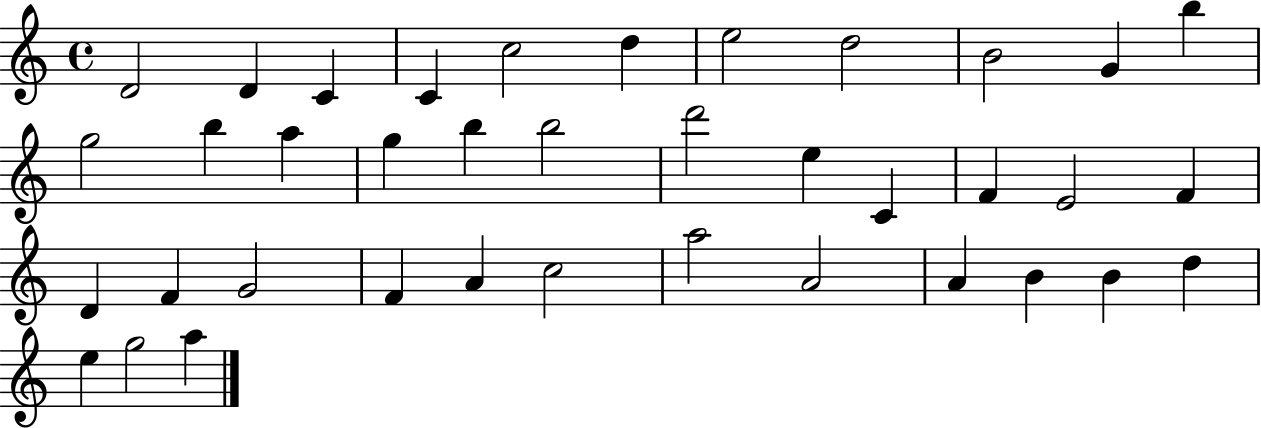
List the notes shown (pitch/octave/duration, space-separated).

D4/h D4/q C4/q C4/q C5/h D5/q E5/h D5/h B4/h G4/q B5/q G5/h B5/q A5/q G5/q B5/q B5/h D6/h E5/q C4/q F4/q E4/h F4/q D4/q F4/q G4/h F4/q A4/q C5/h A5/h A4/h A4/q B4/q B4/q D5/q E5/q G5/h A5/q